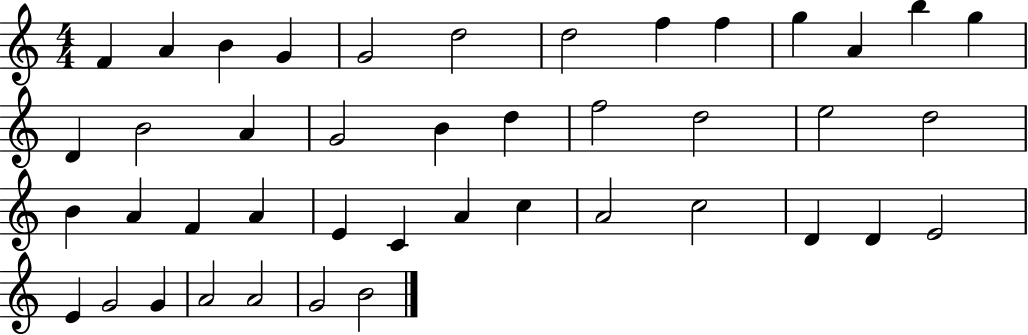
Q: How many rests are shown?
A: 0